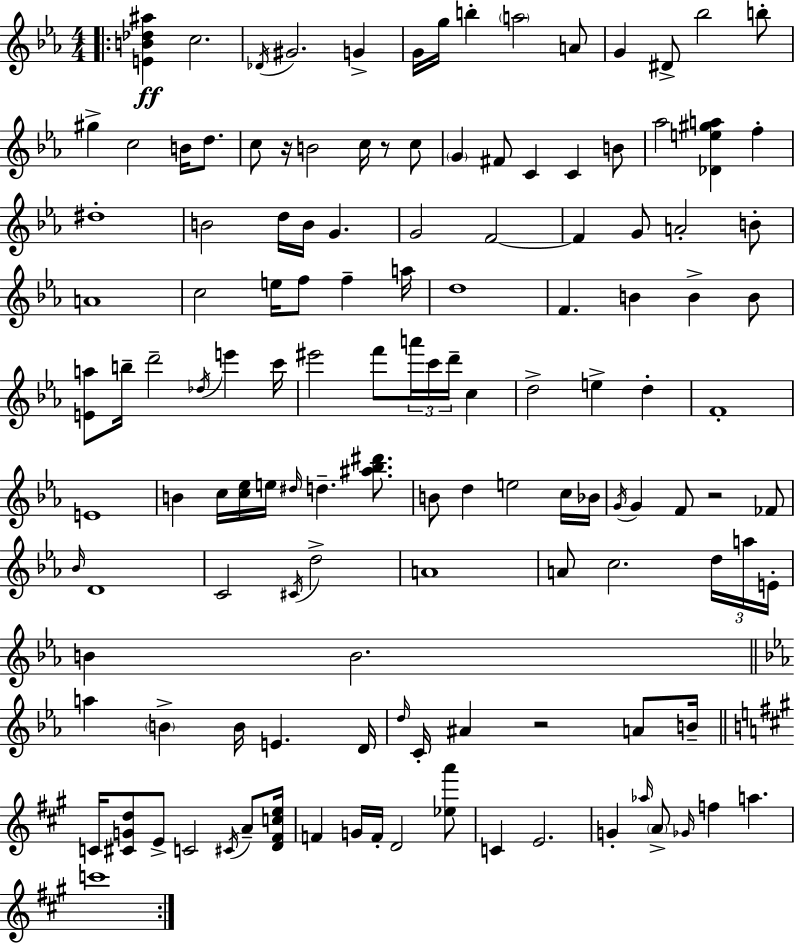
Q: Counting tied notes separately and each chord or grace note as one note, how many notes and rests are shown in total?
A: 133